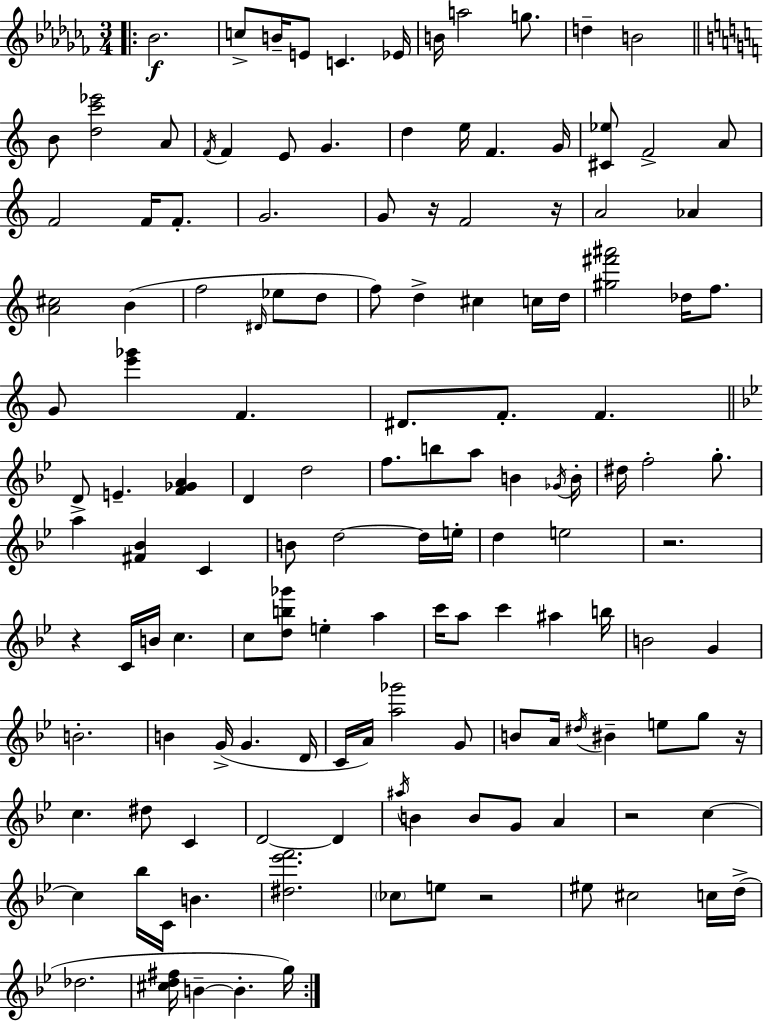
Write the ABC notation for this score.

X:1
T:
M:3/4
L:1/8
K:Abm
|: !f!B6 | !accent!=c !tenuto!=B/2 =E =C3 _E/2 | =B/2 =a4 =g3/2 | !tenuto!=d2 =B4 ||
K:C
B [dc'_e']4 A | {/F/2} F2 E G3 | d2 e/2 F3 G/2 | [^C_e] !accent!F4 A |
F4 F/2 .F3/2 | G6 | G z/2 F4 z/2 | A4 _A2 |
[A^c]4 (B2 | f4 {^D/2} _e =d | f) !accent!d2 ^c2 =c/2 d/2 | [^g^f'^a']4 _d/2 =f3/2 |
G [e'_g']2 F3 | ^D3/2 .F3/2 F3 ||
K:Gm
!accent!D !tenuto!=E3 [F_GA]2 | D2 d4 | f3/2 =b a =B2 {/_G/2} .=B/2 | ^d/2 .f4 .g3/2 |
a2 [^FB]2 C2 | =B d4- d/2 .=e/2 | d2 =e4 | z6 |
z2 C/2 =B/2 c3 | c [d=b_g'] .=e2 a2 | c'/2 a c'2 ^a2 =b/2 | =B4 G2 |
.=B6 | =B2 (!accent!G/2 G3 D/2 | C/2 A/2) [a_g']4 =G | =B A/2 {/^d/2} !tenuto!^B2 =e g z/2 |
c3 ^d C2 | D4- D2 | {/^a/2} =B2 =B G =A2 | z4 c2- |
c2 b/2 C/2 =B3 | [^de'f']6 | _c =e z4 | ^e ^c4 =c/2 (!accent!d/2 |
_d6 | [^cd^f]/2 !tenuto!=B2- .=B3 g/2) :|